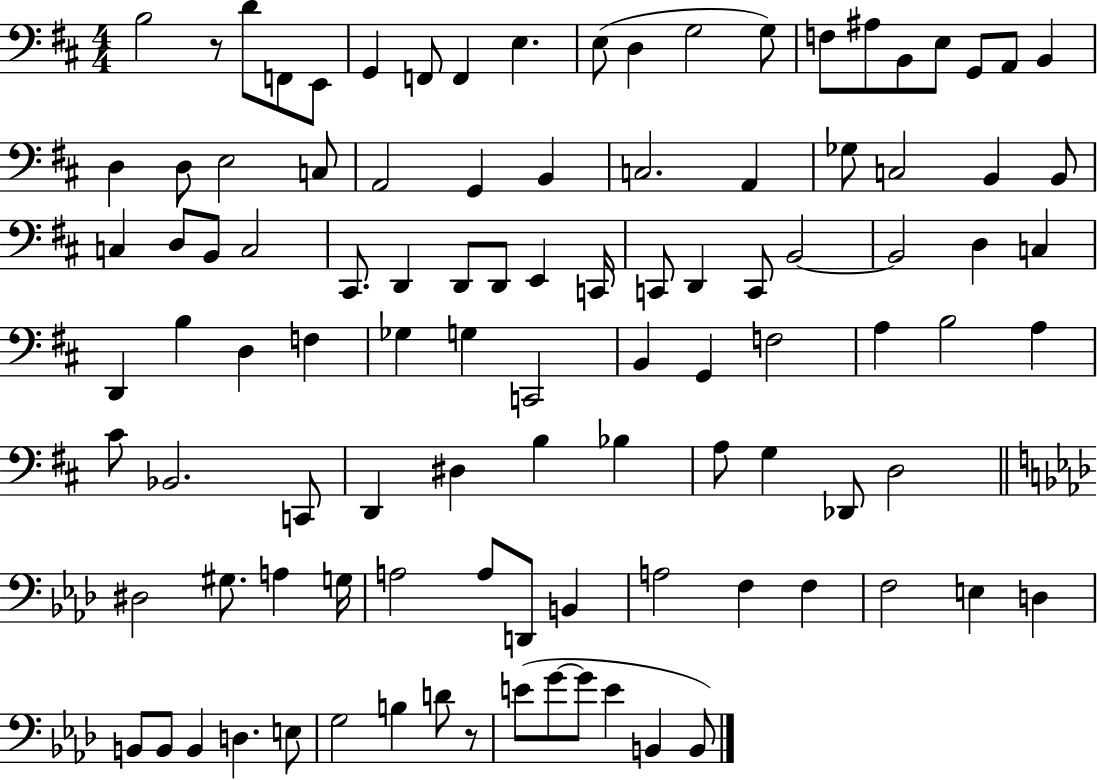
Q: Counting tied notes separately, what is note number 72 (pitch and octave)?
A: Db2